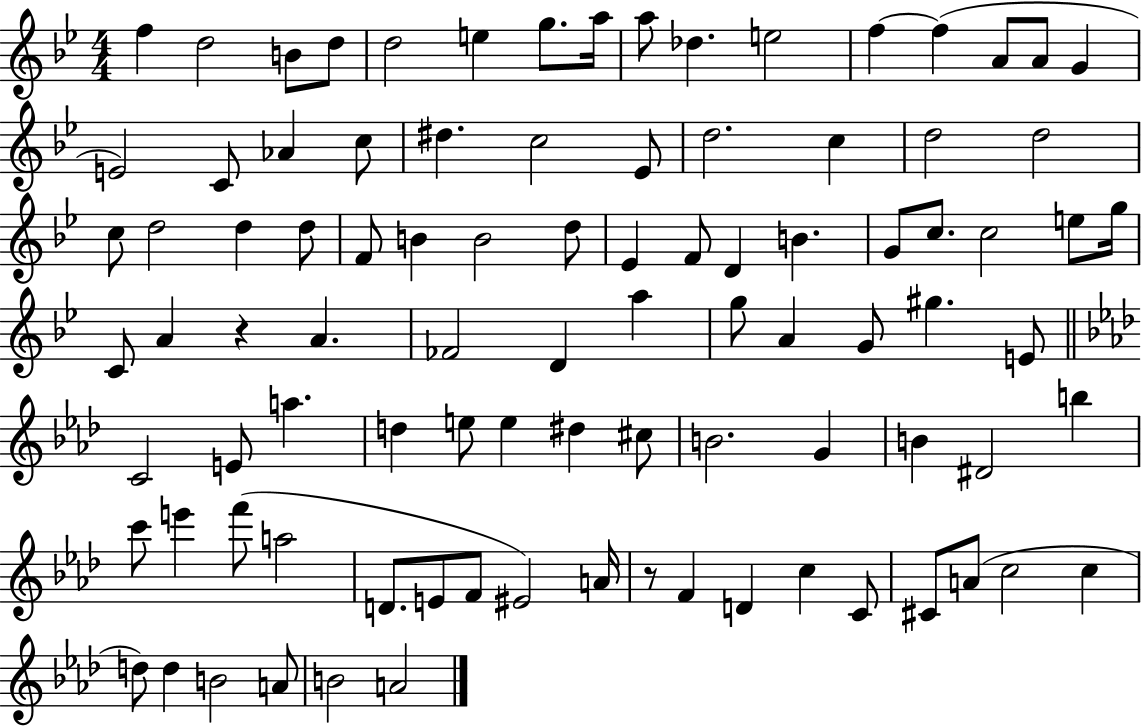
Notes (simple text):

F5/q D5/h B4/e D5/e D5/h E5/q G5/e. A5/s A5/e Db5/q. E5/h F5/q F5/q A4/e A4/e G4/q E4/h C4/e Ab4/q C5/e D#5/q. C5/h Eb4/e D5/h. C5/q D5/h D5/h C5/e D5/h D5/q D5/e F4/e B4/q B4/h D5/e Eb4/q F4/e D4/q B4/q. G4/e C5/e. C5/h E5/e G5/s C4/e A4/q R/q A4/q. Fb4/h D4/q A5/q G5/e A4/q G4/e G#5/q. E4/e C4/h E4/e A5/q. D5/q E5/e E5/q D#5/q C#5/e B4/h. G4/q B4/q D#4/h B5/q C6/e E6/q F6/e A5/h D4/e. E4/e F4/e E#4/h A4/s R/e F4/q D4/q C5/q C4/e C#4/e A4/e C5/h C5/q D5/e D5/q B4/h A4/e B4/h A4/h